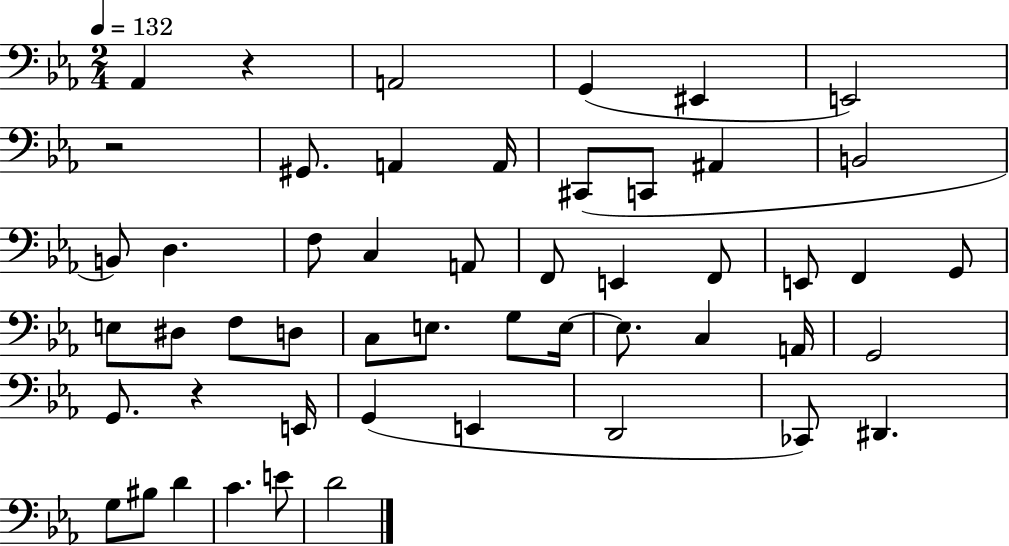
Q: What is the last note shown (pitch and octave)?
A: D4